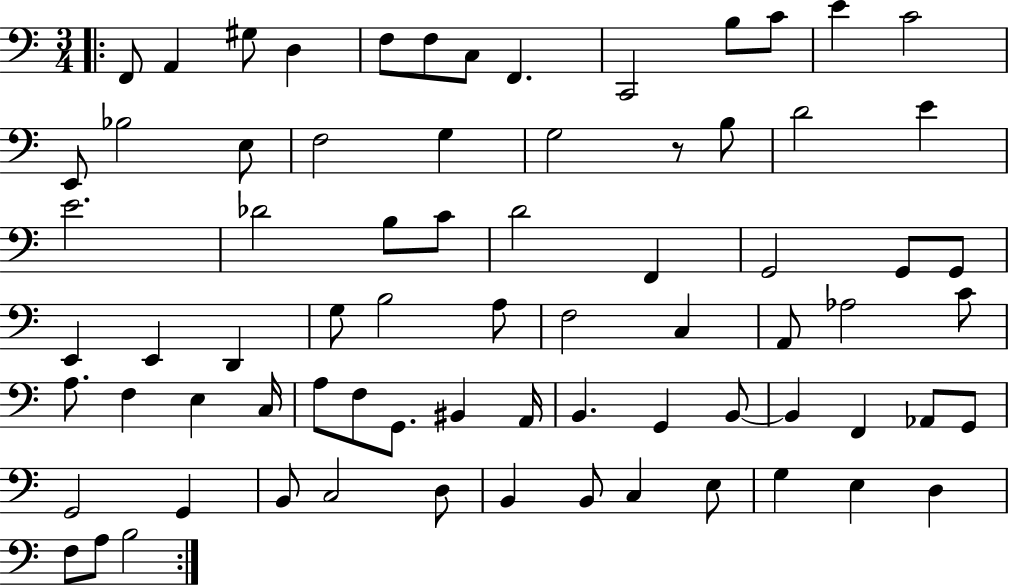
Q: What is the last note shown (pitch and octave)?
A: B3